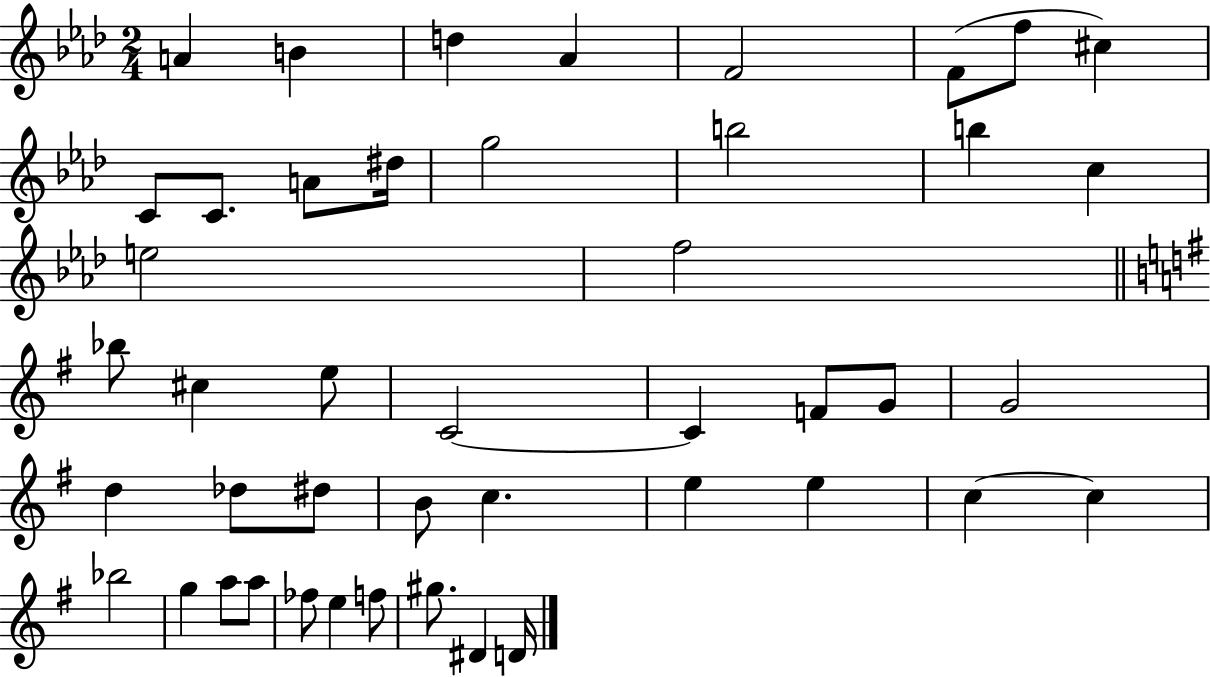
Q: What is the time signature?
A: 2/4